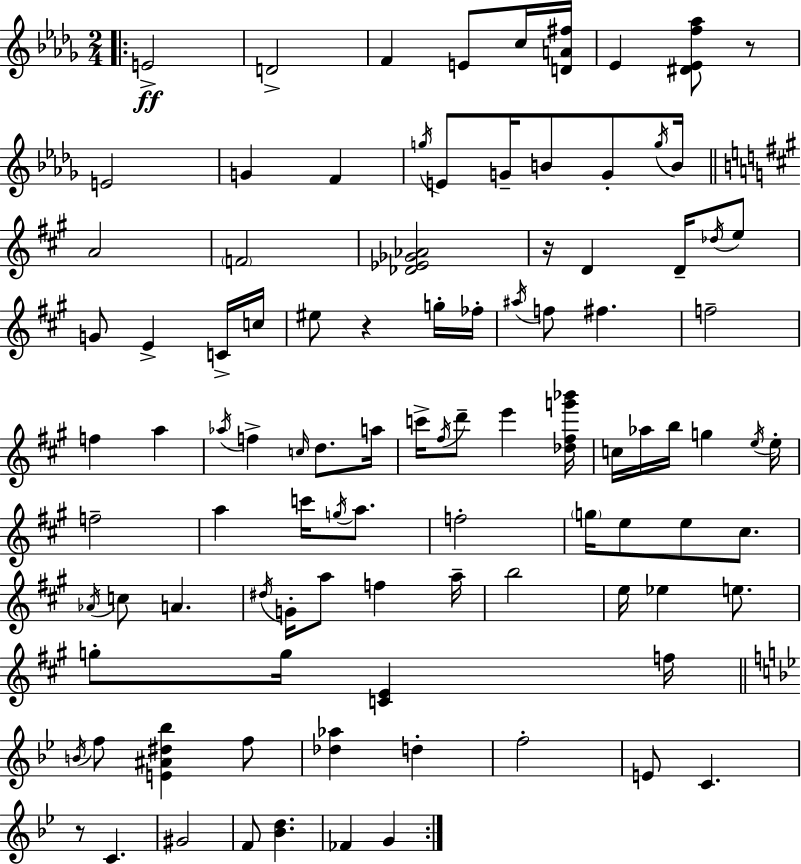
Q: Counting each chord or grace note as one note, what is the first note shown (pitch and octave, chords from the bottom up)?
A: E4